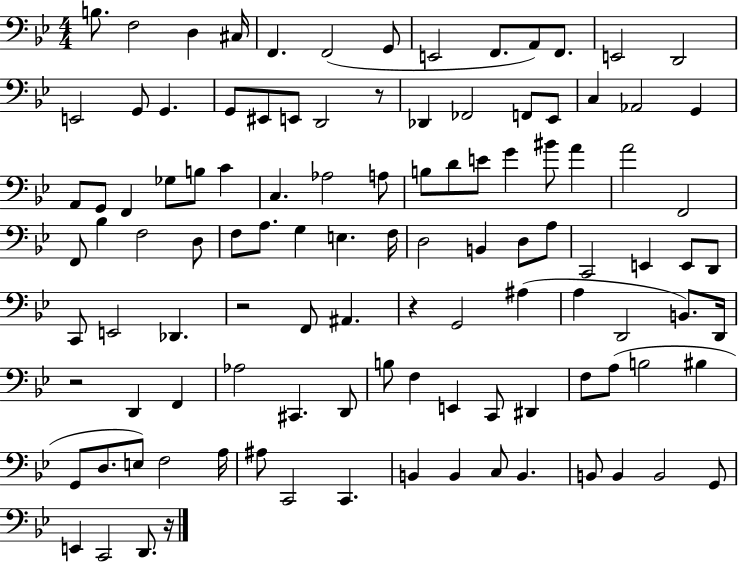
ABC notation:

X:1
T:
M:4/4
L:1/8
K:Bb clef=bass
=B,3/2 F,4 D,2 ^C,/2 | F,,3 (F,,4 G,, | =E,,4 F,,3/2 A,,) F,,3/2 | =E,,4 D,,4 |
=E,,4 G,, G,,3 | G,, ^E,, =E,, D,,4 z | _D,,2 _F,,4 =F,, E,, | C,2 _A,,4 G,,2 |
A,, G,, F,,2 _G, =B, C2 | C,3 _A,4 =A, | =B, D =E G2 ^B A2 | A4 F,,4 |
F,, B,2 F,4 D, | F, A,3/2 G,2 =E,3 F,/2 | D,4 =B,,2 D, A, | C,,4 =E,,2 =E,, D,, |
C,, =E,,4 _D,,3 | z4 F,, ^A,,3 | z2 G,,4 (^A,2 | A,2 D,,4 =B,,3/2) D,,/2 |
z4 D,,2 F,,2 | _A,4 ^C,,3 D,, | =B, F,2 =E,,2 C,, ^D,,2 | F, (A, =B,4 ^B,2 |
G,, D,3/2 =E,) F,4 A,/2 | ^A, C,,4 C,,3 | =B,,2 =B,,2 C, =B,,3 | =B,, =B,,2 =B,,4 G,, |
=E,,2 C,,4 D,,3/2 z/2 |]